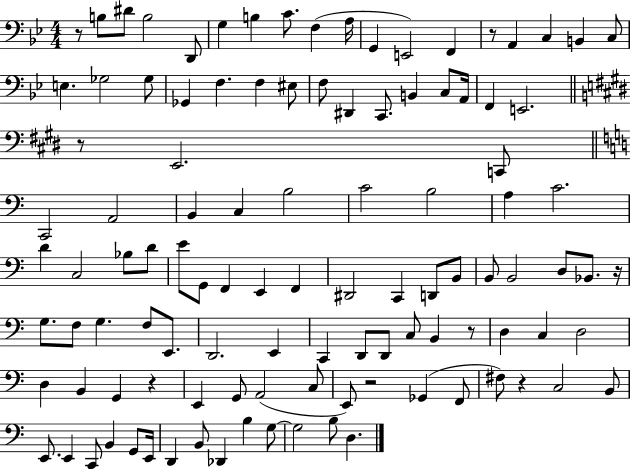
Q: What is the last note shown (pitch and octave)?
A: D3